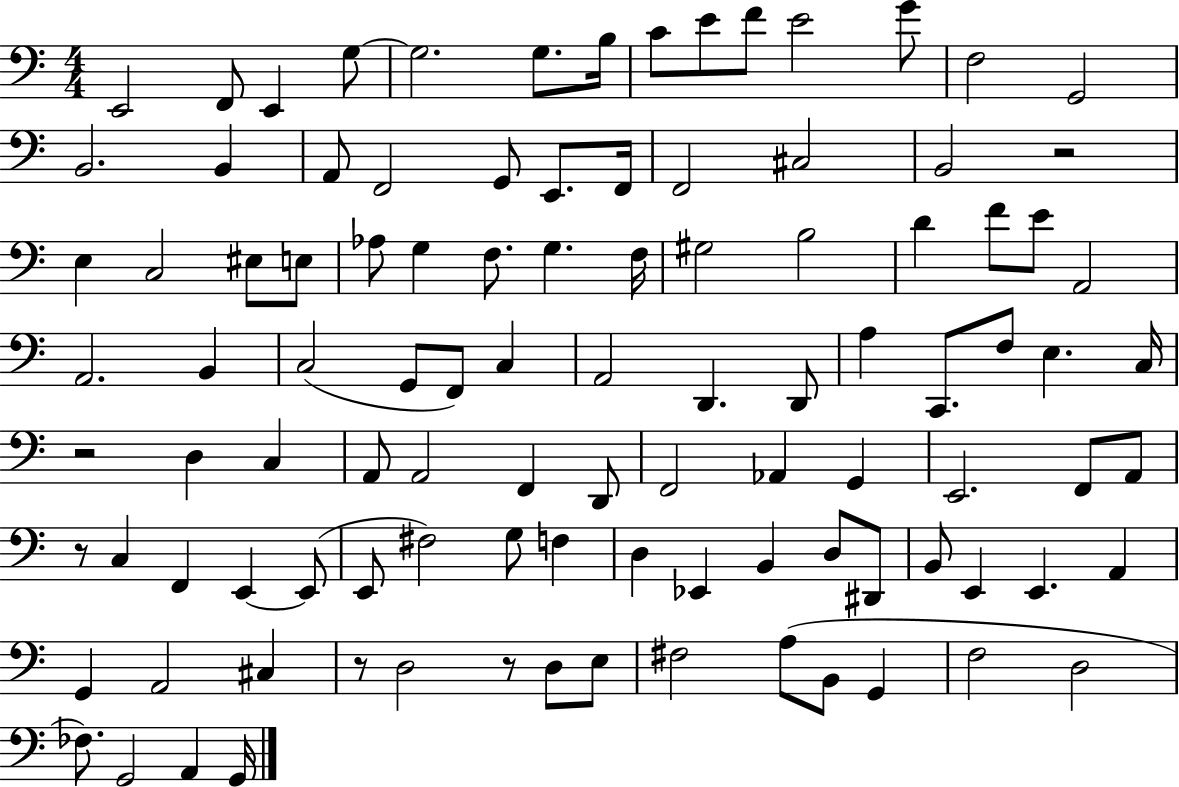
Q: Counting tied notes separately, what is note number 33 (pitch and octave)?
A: F3